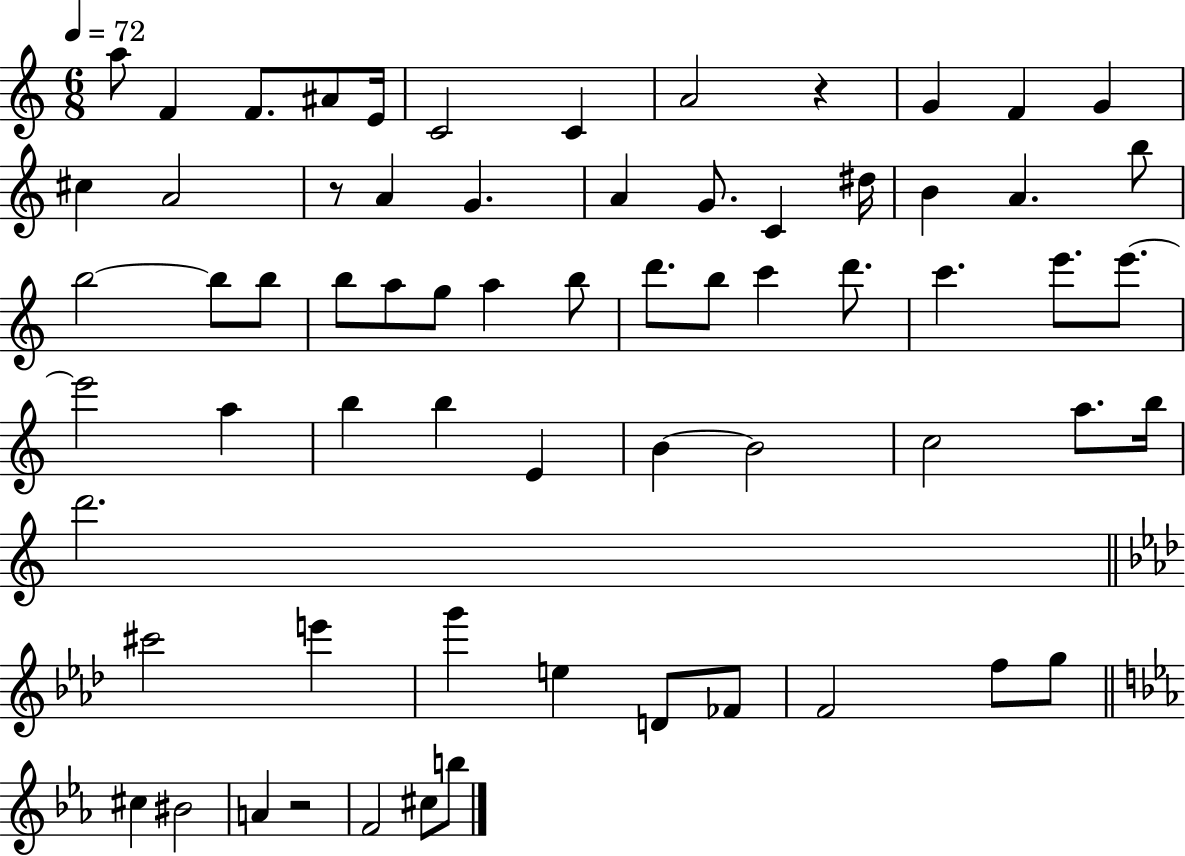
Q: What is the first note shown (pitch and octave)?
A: A5